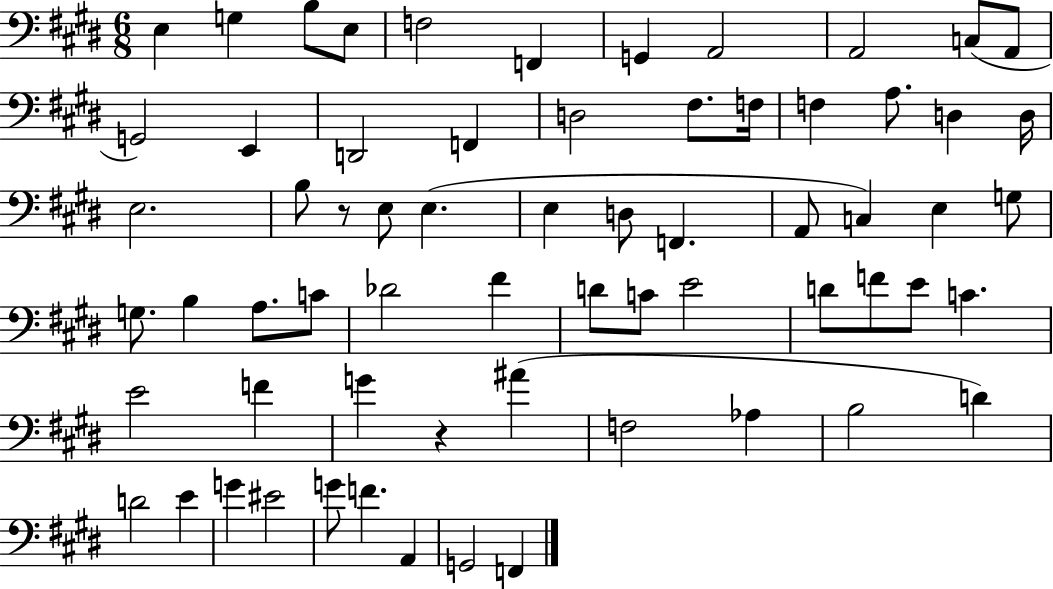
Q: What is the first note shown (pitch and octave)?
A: E3